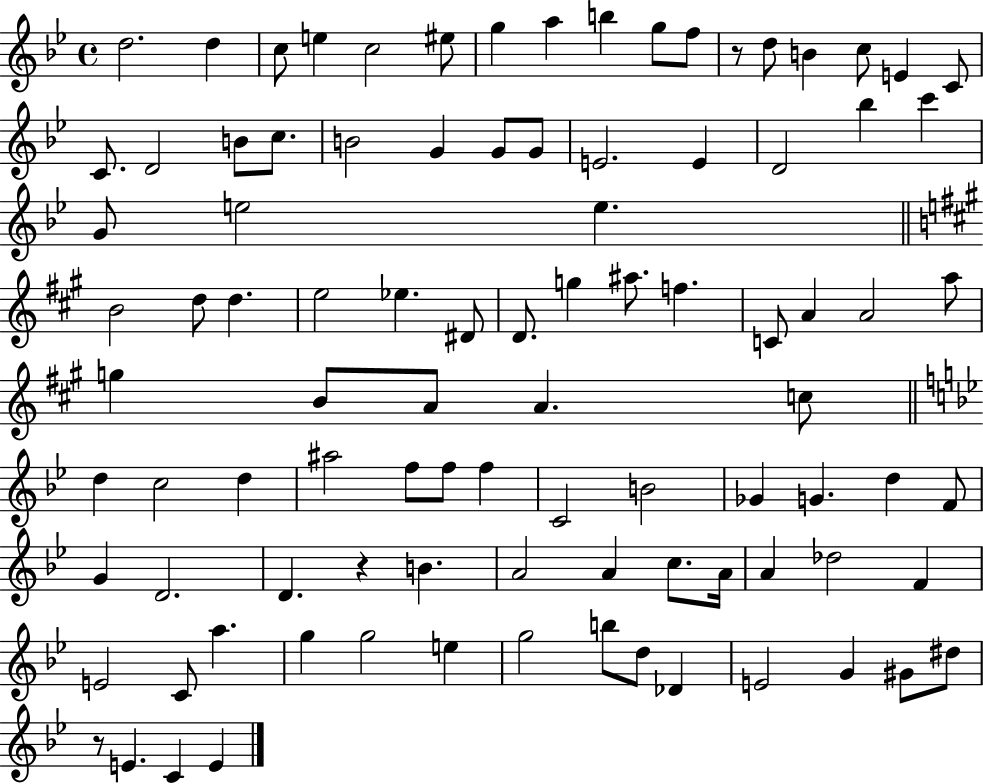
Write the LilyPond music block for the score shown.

{
  \clef treble
  \time 4/4
  \defaultTimeSignature
  \key bes \major
  d''2. d''4 | c''8 e''4 c''2 eis''8 | g''4 a''4 b''4 g''8 f''8 | r8 d''8 b'4 c''8 e'4 c'8 | \break c'8. d'2 b'8 c''8. | b'2 g'4 g'8 g'8 | e'2. e'4 | d'2 bes''4 c'''4 | \break g'8 e''2 e''4. | \bar "||" \break \key a \major b'2 d''8 d''4. | e''2 ees''4. dis'8 | d'8. g''4 ais''8. f''4. | c'8 a'4 a'2 a''8 | \break g''4 b'8 a'8 a'4. c''8 | \bar "||" \break \key g \minor d''4 c''2 d''4 | ais''2 f''8 f''8 f''4 | c'2 b'2 | ges'4 g'4. d''4 f'8 | \break g'4 d'2. | d'4. r4 b'4. | a'2 a'4 c''8. a'16 | a'4 des''2 f'4 | \break e'2 c'8 a''4. | g''4 g''2 e''4 | g''2 b''8 d''8 des'4 | e'2 g'4 gis'8 dis''8 | \break r8 e'4. c'4 e'4 | \bar "|."
}